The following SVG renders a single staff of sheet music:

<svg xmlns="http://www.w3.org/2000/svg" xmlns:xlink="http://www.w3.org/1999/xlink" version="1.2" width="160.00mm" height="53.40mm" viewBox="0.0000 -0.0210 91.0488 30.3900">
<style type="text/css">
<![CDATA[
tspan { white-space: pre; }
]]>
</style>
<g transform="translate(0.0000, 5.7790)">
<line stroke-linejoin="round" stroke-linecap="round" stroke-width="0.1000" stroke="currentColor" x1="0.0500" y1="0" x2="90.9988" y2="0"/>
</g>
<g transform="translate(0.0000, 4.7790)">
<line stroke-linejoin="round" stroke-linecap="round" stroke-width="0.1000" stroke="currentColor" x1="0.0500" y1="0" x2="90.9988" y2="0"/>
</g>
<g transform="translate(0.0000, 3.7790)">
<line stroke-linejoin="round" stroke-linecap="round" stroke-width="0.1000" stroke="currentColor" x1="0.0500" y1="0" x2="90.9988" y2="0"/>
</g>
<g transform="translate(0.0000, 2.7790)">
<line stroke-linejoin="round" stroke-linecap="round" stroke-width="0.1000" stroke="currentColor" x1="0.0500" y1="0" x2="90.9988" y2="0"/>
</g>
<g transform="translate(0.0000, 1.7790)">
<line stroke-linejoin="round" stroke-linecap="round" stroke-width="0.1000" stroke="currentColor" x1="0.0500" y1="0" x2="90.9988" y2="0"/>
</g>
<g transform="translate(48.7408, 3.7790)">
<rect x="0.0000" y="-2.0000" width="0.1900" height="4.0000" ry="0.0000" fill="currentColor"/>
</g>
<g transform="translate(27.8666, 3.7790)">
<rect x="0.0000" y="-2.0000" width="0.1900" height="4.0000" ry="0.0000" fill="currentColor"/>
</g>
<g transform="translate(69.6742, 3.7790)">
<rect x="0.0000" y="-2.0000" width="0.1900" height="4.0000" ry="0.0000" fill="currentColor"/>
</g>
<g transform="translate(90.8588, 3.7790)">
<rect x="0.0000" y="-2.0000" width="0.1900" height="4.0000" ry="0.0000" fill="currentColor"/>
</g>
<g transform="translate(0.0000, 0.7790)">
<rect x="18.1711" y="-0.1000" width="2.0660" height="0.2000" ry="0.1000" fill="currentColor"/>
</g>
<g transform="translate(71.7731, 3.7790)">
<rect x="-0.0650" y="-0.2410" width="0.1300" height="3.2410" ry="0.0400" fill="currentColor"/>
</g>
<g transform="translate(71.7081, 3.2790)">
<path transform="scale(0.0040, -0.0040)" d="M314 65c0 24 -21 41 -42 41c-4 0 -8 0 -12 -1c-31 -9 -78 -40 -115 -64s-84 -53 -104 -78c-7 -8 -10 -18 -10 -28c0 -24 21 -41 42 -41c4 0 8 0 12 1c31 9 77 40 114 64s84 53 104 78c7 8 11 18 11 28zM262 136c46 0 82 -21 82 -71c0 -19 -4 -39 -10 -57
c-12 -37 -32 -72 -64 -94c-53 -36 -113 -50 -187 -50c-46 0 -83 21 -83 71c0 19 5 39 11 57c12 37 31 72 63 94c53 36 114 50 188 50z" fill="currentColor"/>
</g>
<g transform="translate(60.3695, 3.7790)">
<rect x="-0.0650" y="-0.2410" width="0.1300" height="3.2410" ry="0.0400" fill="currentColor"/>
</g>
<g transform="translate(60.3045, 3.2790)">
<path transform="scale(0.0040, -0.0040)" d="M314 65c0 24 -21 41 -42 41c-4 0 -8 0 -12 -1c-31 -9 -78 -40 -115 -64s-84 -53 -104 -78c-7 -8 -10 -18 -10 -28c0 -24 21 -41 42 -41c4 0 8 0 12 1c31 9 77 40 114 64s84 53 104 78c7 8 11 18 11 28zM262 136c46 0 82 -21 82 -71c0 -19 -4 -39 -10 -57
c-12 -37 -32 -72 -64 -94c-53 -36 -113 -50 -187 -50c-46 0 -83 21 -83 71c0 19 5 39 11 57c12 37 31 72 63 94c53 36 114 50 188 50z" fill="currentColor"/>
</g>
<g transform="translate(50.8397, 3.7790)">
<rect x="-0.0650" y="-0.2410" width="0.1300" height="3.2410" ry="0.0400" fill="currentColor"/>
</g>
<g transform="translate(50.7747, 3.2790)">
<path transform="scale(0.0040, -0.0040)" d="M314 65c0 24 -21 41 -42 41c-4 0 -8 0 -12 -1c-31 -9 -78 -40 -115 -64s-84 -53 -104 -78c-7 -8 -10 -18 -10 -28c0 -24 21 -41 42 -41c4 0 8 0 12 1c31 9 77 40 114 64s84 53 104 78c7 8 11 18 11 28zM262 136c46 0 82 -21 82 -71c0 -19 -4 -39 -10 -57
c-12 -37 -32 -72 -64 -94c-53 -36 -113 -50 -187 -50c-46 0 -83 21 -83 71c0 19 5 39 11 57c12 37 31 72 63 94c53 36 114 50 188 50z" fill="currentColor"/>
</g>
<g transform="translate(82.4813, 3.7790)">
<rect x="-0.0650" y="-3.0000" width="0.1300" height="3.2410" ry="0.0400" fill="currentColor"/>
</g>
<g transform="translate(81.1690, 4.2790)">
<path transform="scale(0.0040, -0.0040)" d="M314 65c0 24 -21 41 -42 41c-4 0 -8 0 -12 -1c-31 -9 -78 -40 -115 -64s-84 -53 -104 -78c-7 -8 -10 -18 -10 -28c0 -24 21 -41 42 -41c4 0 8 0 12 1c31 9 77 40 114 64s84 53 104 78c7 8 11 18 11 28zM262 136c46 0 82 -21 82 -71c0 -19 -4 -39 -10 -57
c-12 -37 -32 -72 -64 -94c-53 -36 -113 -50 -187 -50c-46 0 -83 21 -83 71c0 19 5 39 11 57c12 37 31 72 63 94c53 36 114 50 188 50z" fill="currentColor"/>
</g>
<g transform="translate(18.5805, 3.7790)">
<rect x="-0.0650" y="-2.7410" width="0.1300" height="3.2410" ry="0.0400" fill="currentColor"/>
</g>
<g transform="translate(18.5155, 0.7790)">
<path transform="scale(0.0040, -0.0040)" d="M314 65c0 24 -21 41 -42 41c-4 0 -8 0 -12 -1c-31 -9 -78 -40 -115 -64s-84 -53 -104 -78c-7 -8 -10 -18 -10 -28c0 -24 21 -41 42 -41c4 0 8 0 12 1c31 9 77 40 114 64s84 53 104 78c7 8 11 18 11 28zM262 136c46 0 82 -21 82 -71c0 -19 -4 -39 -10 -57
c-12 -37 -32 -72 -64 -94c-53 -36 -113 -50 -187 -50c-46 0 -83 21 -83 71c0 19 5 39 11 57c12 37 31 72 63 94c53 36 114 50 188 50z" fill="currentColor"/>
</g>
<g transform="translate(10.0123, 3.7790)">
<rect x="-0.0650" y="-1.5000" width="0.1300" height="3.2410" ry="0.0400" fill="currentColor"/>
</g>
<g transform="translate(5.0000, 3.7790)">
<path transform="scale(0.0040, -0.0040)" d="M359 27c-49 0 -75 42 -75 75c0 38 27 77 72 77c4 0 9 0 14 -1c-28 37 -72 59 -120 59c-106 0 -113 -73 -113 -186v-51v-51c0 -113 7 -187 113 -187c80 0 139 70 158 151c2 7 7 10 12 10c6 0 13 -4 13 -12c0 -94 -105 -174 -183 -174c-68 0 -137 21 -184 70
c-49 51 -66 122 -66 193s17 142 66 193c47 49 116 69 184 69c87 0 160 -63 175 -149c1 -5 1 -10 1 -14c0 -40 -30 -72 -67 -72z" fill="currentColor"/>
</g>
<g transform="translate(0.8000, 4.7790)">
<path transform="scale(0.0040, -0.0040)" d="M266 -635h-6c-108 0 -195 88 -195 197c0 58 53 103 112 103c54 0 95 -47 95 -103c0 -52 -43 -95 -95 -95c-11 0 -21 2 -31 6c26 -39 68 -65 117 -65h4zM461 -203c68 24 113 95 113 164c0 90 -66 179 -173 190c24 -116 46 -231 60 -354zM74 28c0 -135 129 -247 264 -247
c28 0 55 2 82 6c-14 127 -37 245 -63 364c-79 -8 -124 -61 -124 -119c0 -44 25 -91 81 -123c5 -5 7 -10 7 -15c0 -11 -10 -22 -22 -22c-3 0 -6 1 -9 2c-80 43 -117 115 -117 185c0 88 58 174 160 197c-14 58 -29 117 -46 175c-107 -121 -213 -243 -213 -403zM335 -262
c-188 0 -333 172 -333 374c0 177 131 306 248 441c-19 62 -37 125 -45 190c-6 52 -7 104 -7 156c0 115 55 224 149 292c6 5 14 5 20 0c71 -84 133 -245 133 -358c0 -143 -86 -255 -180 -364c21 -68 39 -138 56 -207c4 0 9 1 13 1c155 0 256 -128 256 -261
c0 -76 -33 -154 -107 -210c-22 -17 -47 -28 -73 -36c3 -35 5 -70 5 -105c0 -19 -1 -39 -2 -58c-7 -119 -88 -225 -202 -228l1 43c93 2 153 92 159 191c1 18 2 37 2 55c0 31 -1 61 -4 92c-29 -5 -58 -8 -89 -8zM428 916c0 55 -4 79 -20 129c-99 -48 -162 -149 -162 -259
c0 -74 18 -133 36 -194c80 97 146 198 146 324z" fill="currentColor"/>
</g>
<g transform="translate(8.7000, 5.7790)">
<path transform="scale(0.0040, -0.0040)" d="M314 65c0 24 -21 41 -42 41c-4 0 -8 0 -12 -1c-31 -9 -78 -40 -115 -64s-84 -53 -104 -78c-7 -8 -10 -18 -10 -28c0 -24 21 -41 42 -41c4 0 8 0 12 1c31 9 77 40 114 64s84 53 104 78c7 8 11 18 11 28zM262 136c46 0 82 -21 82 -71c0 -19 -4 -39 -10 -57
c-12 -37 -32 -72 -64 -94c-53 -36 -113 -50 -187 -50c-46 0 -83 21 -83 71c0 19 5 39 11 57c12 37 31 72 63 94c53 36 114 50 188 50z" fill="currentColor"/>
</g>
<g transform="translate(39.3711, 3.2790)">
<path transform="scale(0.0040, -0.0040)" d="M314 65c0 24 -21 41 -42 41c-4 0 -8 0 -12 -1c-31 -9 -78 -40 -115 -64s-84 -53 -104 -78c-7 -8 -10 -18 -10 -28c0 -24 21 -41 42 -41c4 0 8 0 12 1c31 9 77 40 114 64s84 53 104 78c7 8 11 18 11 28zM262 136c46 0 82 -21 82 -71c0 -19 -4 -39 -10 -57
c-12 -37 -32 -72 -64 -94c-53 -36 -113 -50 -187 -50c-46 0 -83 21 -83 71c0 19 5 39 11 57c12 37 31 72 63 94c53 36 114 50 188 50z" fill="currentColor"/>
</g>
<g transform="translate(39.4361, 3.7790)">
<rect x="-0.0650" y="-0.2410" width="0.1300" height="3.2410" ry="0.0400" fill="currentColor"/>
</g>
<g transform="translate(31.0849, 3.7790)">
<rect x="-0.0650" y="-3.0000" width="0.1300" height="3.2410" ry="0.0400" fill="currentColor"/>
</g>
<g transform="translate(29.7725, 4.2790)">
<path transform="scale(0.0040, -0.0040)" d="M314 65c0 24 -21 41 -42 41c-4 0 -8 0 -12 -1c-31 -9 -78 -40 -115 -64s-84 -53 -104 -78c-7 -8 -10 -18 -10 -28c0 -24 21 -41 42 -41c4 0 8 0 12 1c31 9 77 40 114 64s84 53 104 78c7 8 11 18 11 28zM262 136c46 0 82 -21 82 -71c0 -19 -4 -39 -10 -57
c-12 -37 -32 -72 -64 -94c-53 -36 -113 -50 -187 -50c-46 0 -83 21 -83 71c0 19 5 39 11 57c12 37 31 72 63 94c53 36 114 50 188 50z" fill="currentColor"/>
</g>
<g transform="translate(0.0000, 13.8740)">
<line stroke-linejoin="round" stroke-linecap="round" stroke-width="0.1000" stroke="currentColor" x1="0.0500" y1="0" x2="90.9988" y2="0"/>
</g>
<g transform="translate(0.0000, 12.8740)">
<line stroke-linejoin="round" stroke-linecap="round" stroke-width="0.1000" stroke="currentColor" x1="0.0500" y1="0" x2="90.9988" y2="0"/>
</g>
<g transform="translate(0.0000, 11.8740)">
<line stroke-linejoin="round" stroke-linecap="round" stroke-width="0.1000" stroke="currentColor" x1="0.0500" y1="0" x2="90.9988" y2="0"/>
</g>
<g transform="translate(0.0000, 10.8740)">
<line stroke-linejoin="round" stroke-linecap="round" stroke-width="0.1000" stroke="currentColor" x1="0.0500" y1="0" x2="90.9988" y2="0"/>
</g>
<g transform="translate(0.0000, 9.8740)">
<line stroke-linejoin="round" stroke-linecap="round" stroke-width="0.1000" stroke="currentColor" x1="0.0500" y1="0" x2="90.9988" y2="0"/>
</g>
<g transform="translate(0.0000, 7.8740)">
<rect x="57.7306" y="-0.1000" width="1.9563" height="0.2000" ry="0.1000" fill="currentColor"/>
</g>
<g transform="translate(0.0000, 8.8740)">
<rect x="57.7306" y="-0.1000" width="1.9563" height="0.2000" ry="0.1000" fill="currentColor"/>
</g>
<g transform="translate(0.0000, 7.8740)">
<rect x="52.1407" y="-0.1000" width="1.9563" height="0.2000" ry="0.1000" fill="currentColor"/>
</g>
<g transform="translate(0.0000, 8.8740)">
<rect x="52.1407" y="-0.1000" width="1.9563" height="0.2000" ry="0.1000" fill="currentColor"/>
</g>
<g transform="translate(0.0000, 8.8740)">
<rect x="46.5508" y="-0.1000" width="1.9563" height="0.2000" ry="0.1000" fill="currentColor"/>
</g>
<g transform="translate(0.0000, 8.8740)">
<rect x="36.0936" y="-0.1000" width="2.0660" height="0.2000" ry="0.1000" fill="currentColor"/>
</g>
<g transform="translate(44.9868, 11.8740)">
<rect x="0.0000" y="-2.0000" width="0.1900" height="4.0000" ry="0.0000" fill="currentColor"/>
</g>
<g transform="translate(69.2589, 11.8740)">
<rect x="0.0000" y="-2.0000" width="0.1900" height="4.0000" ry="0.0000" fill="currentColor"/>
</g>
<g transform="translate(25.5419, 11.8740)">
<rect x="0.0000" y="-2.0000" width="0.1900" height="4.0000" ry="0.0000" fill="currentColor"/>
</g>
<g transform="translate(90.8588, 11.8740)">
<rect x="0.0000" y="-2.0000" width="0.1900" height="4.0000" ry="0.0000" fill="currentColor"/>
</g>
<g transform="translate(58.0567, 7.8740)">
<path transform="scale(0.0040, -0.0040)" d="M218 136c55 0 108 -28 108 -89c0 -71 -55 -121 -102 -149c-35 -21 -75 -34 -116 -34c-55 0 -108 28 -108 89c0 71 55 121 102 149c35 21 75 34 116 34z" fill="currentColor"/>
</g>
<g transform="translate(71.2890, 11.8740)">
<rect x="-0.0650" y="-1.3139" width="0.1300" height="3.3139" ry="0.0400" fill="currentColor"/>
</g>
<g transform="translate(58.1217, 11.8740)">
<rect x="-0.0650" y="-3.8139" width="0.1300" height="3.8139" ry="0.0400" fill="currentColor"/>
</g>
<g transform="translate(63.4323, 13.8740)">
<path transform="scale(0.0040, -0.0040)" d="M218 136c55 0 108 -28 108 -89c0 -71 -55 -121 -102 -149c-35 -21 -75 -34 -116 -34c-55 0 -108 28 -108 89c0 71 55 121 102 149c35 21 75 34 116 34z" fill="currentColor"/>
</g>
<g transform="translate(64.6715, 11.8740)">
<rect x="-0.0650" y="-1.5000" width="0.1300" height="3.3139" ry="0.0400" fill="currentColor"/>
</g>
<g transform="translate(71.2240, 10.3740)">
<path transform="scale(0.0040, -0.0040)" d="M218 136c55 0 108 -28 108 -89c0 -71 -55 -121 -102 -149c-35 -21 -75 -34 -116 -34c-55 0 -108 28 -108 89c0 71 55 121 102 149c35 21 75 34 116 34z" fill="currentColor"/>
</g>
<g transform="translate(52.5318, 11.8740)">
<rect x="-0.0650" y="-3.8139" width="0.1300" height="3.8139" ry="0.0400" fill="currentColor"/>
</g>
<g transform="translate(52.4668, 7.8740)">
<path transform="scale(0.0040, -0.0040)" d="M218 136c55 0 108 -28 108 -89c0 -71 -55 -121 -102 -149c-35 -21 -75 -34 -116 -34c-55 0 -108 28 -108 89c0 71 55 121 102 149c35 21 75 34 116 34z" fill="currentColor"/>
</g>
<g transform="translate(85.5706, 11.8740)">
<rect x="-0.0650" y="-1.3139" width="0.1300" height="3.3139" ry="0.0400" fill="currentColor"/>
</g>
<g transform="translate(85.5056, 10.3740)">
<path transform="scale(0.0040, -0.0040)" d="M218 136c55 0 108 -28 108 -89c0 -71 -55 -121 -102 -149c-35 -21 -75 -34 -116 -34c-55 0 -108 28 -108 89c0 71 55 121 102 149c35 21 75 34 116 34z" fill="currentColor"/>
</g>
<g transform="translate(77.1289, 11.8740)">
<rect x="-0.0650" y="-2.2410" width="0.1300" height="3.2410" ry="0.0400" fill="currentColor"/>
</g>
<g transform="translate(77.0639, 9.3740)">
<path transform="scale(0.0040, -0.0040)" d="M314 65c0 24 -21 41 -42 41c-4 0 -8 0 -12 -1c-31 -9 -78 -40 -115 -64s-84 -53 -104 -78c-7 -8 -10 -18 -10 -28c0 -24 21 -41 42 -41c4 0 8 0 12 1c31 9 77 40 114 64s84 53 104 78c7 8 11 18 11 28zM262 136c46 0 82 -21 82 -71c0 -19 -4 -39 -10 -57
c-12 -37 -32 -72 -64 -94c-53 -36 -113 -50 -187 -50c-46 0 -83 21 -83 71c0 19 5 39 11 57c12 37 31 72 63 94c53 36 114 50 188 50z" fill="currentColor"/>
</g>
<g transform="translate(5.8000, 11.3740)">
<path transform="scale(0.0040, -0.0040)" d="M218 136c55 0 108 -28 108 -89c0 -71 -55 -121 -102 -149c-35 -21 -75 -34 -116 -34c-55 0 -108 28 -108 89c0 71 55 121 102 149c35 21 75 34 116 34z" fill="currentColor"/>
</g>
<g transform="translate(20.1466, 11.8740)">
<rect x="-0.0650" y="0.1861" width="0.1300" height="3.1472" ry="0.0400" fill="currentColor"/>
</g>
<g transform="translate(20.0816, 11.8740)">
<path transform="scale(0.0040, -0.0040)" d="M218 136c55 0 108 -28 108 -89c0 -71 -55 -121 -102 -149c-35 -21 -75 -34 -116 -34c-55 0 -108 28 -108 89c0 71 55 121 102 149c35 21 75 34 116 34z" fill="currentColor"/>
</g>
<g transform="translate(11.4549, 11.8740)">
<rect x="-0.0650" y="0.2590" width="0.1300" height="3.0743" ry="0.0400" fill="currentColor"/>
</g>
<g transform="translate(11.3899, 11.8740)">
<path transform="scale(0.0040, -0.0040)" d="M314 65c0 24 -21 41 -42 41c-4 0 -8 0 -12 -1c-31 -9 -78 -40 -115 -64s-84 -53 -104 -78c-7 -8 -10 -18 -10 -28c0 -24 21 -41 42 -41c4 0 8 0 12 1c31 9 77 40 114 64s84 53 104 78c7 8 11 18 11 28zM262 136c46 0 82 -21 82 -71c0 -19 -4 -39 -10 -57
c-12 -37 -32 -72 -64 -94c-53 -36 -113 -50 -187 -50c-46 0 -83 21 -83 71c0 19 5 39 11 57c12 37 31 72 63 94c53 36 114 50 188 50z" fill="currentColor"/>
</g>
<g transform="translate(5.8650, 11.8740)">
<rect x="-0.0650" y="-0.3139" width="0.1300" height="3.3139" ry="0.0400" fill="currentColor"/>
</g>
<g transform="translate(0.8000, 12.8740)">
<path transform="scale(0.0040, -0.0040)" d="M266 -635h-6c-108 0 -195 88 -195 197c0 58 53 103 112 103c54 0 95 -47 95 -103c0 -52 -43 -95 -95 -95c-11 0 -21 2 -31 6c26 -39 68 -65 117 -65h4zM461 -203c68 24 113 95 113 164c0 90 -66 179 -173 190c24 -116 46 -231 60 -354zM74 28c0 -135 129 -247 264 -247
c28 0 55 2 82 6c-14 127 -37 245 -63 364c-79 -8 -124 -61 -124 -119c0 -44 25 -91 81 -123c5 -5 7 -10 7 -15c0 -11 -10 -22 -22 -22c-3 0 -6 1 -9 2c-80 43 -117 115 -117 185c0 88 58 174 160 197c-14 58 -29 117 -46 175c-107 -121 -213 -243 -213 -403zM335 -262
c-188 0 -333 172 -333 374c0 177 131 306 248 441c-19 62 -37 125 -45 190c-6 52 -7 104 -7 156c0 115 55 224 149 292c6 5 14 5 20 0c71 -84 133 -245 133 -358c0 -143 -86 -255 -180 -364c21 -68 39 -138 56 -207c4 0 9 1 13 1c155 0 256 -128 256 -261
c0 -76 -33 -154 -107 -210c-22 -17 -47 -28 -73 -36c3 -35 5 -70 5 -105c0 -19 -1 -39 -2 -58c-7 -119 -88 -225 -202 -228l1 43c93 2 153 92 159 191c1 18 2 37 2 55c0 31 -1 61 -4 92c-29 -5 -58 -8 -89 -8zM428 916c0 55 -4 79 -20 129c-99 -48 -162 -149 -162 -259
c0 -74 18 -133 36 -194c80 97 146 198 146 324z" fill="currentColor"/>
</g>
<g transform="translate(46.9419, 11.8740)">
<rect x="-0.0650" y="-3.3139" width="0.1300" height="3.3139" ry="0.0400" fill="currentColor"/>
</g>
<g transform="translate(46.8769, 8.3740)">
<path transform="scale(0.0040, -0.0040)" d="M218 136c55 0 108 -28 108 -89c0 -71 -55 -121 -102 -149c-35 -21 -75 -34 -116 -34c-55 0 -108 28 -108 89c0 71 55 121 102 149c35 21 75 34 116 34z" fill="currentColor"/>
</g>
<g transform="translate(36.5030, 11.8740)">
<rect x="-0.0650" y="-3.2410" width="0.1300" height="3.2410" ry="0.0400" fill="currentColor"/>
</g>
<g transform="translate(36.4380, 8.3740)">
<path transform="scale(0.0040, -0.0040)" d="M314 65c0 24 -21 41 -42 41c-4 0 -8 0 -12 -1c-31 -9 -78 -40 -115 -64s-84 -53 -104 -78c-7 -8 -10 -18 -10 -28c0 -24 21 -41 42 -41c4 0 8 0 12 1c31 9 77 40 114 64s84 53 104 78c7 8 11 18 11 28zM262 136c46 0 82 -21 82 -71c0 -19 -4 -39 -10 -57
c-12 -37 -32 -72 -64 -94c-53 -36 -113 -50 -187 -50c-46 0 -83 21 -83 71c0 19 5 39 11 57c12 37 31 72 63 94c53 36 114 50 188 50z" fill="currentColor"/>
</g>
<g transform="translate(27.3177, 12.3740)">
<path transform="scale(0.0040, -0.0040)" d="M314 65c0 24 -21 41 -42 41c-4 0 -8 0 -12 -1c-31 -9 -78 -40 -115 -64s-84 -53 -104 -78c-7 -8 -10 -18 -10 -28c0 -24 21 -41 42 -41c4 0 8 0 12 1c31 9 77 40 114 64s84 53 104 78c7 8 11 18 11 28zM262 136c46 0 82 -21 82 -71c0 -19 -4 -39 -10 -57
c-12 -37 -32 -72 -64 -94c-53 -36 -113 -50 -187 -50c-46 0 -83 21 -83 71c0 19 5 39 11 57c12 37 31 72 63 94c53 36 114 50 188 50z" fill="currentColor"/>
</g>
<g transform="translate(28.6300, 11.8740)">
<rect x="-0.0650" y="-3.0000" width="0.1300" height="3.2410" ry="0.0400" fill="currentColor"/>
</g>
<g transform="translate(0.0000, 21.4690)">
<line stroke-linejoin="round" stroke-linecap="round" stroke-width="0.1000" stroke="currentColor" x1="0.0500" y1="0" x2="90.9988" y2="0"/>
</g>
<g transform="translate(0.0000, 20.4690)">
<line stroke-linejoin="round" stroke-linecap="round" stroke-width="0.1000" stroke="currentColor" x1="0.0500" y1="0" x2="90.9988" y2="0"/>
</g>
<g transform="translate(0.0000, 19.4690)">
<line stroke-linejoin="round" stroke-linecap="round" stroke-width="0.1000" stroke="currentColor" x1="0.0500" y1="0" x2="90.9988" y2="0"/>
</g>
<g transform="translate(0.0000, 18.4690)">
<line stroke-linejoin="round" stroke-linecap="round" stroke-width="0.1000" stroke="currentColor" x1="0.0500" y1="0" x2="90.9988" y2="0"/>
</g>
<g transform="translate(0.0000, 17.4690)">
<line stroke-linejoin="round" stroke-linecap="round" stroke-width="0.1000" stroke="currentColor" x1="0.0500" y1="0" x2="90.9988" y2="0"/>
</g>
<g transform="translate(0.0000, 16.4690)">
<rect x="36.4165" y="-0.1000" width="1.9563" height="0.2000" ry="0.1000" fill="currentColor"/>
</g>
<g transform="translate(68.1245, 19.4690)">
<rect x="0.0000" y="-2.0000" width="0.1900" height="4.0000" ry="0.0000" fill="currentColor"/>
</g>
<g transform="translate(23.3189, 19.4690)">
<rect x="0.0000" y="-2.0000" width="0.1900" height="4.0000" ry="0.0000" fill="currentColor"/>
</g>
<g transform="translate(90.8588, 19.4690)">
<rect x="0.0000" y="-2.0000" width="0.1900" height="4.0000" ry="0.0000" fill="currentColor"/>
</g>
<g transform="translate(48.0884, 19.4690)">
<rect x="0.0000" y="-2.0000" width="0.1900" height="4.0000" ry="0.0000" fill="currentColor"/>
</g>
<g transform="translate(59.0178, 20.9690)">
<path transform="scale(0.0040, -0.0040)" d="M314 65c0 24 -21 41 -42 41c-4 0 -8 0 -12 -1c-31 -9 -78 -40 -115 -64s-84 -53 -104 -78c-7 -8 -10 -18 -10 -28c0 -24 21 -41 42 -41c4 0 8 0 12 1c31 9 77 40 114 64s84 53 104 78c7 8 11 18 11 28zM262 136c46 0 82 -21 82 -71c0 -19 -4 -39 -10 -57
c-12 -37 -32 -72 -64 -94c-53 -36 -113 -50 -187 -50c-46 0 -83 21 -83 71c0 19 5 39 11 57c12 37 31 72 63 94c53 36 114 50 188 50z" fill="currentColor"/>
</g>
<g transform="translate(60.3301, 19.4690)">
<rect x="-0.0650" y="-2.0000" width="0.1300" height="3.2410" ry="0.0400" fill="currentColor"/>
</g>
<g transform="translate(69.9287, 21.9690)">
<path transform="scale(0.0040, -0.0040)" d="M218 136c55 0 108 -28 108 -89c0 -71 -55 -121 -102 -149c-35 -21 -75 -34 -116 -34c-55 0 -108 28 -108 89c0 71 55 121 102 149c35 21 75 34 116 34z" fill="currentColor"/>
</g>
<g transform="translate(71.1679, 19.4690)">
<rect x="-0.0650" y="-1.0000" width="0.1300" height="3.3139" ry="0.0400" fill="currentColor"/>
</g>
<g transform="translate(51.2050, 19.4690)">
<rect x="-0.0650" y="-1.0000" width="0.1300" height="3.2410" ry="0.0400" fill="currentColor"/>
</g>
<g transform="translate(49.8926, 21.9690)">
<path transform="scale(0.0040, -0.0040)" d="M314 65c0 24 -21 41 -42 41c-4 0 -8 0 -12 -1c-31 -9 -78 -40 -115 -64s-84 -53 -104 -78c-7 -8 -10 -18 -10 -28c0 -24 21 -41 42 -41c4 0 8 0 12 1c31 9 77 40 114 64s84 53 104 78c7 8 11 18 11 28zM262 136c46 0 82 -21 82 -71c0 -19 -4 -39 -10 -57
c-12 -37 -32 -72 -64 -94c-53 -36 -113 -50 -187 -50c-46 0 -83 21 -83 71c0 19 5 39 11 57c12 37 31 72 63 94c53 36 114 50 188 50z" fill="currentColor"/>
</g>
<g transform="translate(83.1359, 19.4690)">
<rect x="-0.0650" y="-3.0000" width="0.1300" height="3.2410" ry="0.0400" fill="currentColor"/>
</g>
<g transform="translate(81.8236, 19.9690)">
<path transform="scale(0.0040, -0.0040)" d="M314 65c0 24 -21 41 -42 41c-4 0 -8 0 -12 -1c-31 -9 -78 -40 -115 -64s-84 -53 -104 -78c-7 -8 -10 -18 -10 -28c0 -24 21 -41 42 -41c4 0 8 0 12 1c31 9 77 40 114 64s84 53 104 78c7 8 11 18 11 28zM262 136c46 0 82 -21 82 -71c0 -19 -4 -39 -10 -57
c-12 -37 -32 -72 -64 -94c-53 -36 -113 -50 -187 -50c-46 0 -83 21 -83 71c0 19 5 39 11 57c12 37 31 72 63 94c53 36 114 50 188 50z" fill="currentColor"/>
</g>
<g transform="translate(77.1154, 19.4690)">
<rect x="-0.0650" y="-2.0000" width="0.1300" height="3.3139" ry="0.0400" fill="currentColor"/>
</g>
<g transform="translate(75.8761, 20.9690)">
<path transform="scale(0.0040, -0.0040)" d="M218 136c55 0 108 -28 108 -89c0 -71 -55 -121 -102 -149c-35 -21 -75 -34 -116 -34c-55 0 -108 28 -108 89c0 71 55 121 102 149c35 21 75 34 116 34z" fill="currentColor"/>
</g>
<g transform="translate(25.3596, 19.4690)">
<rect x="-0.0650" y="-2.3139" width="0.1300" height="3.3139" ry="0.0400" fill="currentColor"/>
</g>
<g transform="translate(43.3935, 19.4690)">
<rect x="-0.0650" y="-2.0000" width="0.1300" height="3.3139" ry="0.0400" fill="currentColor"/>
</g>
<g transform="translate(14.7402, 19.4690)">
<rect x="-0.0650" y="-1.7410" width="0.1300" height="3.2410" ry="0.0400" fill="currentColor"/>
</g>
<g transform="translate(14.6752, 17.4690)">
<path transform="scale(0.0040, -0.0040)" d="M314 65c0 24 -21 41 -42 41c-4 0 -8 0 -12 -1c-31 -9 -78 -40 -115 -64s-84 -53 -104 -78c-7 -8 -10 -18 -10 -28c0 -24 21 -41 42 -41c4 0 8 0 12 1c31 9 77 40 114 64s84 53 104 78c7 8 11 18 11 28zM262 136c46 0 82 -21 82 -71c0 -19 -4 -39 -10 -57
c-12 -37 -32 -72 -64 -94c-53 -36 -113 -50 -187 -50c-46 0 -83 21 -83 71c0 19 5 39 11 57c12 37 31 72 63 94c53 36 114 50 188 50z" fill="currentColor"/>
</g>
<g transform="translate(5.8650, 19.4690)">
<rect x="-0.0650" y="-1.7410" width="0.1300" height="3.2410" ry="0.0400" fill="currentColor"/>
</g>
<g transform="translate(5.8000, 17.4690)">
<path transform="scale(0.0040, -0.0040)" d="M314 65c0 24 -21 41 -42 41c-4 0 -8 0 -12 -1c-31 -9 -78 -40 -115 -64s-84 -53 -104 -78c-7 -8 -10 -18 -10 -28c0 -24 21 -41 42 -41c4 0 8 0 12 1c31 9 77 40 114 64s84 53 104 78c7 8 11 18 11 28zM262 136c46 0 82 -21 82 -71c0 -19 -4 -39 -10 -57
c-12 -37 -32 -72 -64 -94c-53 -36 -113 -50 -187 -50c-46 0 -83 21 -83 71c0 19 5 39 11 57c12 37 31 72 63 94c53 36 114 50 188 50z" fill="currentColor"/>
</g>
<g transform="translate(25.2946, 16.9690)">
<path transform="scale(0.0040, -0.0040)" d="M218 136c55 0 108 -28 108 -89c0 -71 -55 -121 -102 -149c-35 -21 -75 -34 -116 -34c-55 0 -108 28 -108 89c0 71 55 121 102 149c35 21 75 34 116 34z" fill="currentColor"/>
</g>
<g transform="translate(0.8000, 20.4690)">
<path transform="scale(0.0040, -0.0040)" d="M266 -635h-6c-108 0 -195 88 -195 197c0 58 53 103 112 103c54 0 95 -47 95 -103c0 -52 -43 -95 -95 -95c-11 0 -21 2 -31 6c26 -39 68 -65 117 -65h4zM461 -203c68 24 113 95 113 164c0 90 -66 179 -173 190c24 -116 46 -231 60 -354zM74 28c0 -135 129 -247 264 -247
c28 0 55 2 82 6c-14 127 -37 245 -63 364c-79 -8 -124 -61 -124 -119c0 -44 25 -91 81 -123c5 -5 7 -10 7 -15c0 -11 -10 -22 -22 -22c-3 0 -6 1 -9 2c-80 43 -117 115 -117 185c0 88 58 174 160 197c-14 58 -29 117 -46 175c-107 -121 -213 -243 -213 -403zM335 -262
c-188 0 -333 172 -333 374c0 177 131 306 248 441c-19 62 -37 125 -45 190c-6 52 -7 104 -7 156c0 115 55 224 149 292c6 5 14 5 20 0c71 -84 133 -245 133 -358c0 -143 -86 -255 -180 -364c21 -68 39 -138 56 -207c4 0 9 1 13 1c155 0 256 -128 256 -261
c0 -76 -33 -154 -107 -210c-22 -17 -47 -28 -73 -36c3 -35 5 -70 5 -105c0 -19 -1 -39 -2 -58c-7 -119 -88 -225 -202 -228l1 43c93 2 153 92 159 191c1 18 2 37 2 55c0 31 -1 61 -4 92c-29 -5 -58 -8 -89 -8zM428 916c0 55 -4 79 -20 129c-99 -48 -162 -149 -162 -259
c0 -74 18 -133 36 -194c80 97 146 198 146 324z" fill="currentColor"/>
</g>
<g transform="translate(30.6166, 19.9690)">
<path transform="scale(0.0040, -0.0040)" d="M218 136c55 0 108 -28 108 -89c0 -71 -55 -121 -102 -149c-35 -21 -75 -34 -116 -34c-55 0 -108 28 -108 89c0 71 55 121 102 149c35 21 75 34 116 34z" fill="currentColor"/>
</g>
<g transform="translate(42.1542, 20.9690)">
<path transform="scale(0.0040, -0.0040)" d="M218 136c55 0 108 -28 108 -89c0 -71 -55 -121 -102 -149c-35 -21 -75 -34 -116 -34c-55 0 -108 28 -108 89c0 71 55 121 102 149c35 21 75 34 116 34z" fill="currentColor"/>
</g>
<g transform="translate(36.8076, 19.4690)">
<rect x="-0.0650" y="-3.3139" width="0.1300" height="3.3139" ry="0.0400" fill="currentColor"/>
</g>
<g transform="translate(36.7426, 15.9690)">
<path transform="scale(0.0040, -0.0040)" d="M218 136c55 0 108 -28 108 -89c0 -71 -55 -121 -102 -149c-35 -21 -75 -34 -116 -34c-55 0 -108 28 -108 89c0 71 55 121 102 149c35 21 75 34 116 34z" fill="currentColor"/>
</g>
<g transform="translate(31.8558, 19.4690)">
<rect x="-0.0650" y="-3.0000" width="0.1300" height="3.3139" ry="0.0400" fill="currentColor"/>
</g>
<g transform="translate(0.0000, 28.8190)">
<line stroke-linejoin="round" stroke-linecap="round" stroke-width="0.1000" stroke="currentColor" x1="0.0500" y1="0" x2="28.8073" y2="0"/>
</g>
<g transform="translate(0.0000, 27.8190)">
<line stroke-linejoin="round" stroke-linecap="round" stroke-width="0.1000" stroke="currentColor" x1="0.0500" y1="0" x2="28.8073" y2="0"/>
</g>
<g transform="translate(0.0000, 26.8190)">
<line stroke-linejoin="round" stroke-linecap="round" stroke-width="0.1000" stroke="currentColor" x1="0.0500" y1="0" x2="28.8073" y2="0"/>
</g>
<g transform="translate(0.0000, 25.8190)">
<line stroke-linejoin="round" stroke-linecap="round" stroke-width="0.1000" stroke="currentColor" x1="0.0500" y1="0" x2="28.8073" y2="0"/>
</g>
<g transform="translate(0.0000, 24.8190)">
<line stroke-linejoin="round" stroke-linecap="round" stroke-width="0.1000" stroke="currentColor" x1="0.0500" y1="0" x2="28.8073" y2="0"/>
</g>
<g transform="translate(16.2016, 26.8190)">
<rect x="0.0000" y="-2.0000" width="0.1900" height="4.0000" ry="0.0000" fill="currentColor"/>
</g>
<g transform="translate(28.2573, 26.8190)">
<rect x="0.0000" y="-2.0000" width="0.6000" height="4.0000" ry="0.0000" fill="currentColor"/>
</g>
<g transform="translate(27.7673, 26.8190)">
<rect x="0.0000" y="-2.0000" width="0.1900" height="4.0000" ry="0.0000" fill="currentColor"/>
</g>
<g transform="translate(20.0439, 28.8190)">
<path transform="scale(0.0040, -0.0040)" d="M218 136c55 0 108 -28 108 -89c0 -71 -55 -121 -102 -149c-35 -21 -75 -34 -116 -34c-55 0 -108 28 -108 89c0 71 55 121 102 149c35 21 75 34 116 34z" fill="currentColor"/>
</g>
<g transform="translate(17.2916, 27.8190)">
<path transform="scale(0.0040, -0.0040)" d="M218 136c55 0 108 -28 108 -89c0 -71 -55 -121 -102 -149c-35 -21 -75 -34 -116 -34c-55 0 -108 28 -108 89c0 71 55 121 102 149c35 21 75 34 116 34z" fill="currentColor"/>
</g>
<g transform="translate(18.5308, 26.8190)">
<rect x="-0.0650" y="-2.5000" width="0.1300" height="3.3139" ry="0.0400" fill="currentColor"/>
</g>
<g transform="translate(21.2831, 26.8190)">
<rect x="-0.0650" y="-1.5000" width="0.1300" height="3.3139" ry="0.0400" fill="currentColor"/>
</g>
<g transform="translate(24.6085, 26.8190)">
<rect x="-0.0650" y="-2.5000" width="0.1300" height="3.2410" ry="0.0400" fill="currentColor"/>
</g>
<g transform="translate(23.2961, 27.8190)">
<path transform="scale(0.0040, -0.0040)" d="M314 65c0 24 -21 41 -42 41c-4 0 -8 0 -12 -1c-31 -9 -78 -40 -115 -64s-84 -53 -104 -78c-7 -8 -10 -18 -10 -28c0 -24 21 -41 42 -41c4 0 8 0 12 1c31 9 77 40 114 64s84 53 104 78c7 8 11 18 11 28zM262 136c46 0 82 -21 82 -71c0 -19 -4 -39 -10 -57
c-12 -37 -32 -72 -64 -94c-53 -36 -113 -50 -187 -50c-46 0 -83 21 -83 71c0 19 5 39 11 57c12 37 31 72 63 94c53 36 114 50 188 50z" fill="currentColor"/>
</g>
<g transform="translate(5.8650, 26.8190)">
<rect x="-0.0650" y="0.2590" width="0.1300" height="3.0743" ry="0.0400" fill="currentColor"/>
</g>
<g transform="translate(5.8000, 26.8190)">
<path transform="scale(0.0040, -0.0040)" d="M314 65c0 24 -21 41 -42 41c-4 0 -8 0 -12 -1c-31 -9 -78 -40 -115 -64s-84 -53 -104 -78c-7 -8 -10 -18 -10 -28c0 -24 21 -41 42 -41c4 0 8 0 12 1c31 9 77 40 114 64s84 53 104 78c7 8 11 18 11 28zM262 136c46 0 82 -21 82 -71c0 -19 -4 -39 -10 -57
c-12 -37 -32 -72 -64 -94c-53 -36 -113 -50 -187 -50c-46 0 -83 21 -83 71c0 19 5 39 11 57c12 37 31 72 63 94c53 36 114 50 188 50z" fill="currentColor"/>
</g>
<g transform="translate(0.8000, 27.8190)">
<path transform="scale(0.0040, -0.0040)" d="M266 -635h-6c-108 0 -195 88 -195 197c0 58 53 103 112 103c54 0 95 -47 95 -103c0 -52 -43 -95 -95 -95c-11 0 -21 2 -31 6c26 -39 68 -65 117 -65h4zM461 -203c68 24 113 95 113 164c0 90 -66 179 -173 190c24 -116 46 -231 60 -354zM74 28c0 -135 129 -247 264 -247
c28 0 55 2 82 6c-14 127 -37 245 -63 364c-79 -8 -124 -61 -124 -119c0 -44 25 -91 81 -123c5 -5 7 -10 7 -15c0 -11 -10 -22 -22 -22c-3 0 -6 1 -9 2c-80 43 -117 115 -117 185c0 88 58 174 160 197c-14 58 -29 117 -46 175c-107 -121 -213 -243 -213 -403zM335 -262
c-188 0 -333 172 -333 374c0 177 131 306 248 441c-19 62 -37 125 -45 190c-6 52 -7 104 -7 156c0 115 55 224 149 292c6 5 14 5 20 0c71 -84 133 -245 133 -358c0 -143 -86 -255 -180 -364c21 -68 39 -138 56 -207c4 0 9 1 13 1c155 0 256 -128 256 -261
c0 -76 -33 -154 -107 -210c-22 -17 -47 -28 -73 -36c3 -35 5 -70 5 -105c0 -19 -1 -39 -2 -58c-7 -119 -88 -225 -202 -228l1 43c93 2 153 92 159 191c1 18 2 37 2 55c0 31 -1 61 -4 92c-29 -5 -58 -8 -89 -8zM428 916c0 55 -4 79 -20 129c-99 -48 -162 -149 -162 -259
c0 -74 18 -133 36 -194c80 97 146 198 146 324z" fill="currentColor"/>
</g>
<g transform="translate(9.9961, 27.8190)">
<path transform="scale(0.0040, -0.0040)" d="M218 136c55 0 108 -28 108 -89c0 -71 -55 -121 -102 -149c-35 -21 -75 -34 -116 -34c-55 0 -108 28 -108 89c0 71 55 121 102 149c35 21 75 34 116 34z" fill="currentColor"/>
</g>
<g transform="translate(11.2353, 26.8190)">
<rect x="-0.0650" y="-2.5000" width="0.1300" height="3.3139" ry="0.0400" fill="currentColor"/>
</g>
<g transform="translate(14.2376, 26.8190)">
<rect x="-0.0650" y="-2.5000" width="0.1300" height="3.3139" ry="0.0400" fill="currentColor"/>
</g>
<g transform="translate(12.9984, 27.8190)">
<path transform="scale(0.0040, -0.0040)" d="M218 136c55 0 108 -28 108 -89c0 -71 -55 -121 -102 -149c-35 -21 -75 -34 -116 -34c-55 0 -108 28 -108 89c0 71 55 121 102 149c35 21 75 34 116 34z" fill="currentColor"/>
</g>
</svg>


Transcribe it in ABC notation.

X:1
T:
M:C
L:1/8
K:C
E4 a4 | A4 c4 | c4 c4 | c4 A4 |
c2 B4 B2 | A4 b4 | b2 c'2 c'2 E2 | e2 g4 e2 |
f4 f4 | g2 A2 b2 F2 | D4 F4 | D2 F2 A4 |
B4 G2 G2 | G2 E2 G4 |]